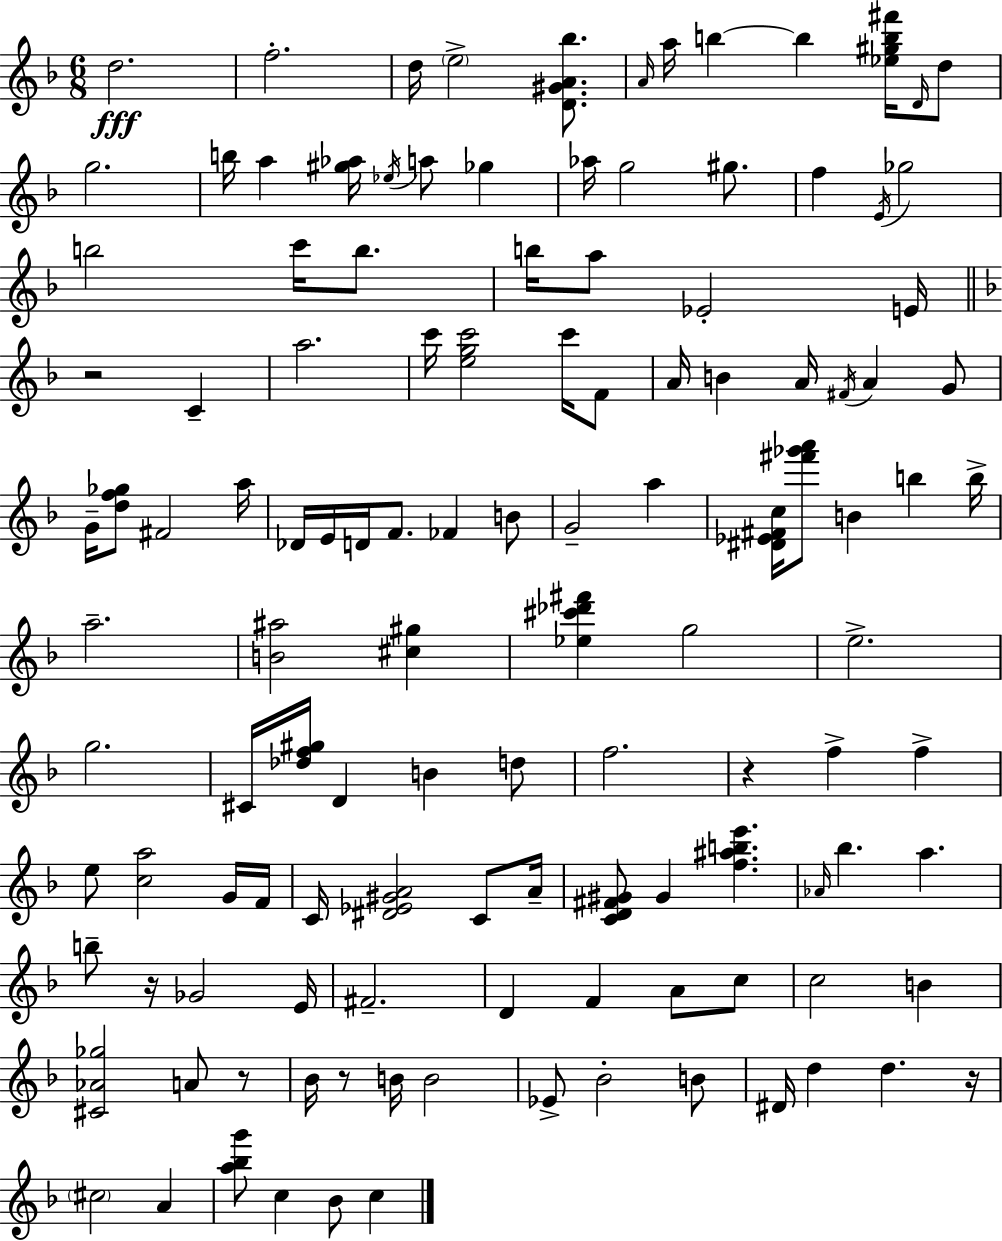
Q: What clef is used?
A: treble